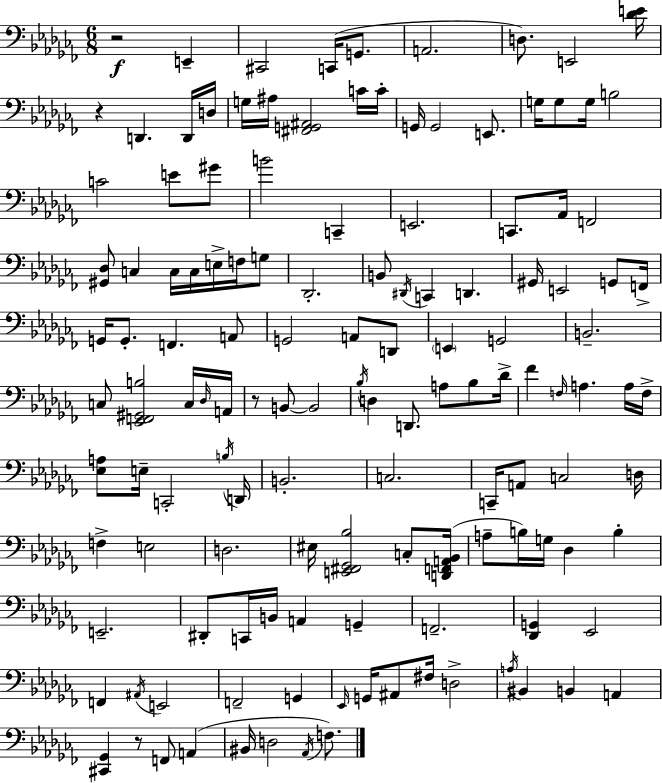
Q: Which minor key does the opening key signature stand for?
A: Ab minor